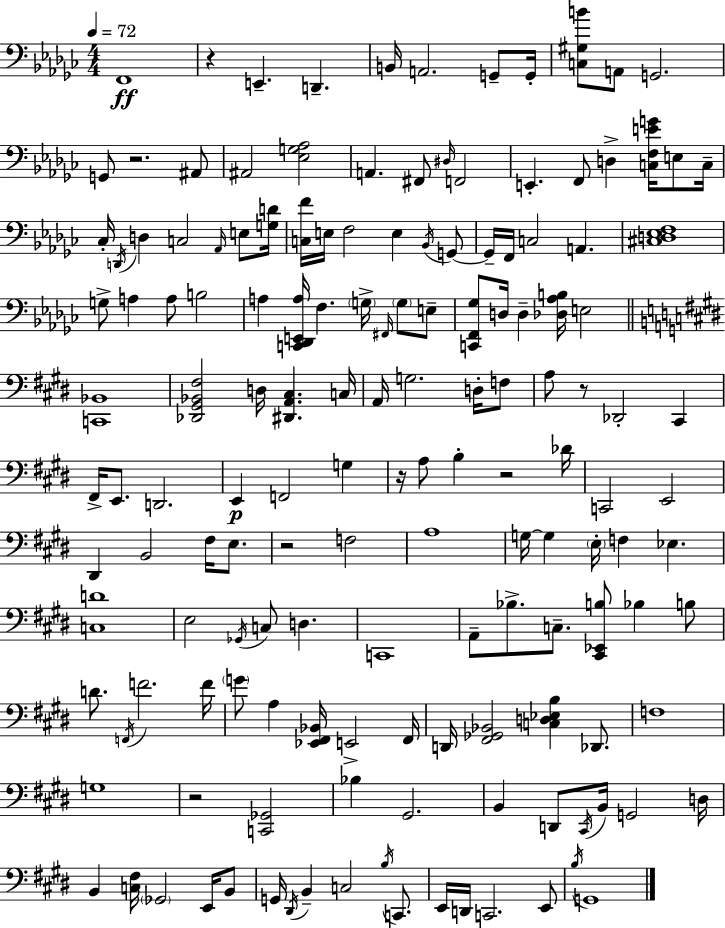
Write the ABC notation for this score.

X:1
T:
M:4/4
L:1/8
Q:1/4=72
K:Ebm clef=bass
!ff!F,,8 | z2 !tenuto!=E,,3 !tenuto!=D,,3 | =B,,/2 =A,,6 !tenuto!=G,, .=G,,/2 | [=C,^G,=B] =A,, =G,,6 |
=G,, z6 ^A,, | ^A,,4 [E,=G,_A,]4 | =A,,3 ^F,, {^D,/2} =F,,4 | .=E,,3 F,, !accent!=D,2 [=C,F,=E=G]/2 =E, !tenuto!=C,/2 |
.C,/2 {/=D,,/2} =D,2 =C,4 {A,,/2} =E, [=G,=D]/2 | [=C,F]/2 =E,/2 F,4 =E,2 {/B,,/2} =G,,- | !tenuto!=G,,/2 F,,/2 =C,4 =A,,3 | [^C,=D,E,F,]8 |
!accent!=G, =A,2 =A, =B,4 | =A,2 [=C,,D,,=E,,=A,]/2 F,3 !accent!=G,/2 {^F,,/2} =G, !tenuto!=E, | [=C,,F,,G,] =D,/2 !tenuto!=D,2 [_D,A,=B,]/2 =E,4 ||
K:E clef=bass
[=C,,_B,,]8 | [_D,,G,,_B,,F,]4 =D,/2 [^D,,A,,C,]3 =C,/2 | A,,/2 =G,6 .=D,/2 =F, | A, z ._D,,4 C,,2 |
!accent!F,,/2 E,,3/2 =D,,6 | !p!E,,2 =F,,4 =G,2 | z/2 A, .B,2 z4 _D/2 | =C,,4 E,,4 |
D,,2 B,,4 F,/2 E,3/2 | z4 =F,4 | A,8 | =G,/2- =G,2 .E,/2 =F,2 _E,3 |
[=C,=D]8 | E,4 {/_G,,/2} =C, =D,3 | =C,,8 | !tenuto!A,, !accent!_B,3/2 !tenuto!=C,3/2 [^C,,_E,,=B,] _B,2 =B, |
=D3/2 {/=F,,/2} =F6 =F/2 | =G A,2 [_E,,F,,_B,,]/2 !accent!=E,,4 F,,/2 | =D,,/2 [F,,_G,,_B,,]4 [=C,=D,_E,=B,]2 _D,,3/2 | =F,8 |
=G,8 | z4 [=C,,_G,,]4 | _B,2 G,,6 | B,,2 =D,, {/C,,/2} B,,/2 =G,,4 =D,/2 |
B,,2 [=C,F,]/2 _G,,4 E,,/2 B,, | =G,,/2 {/D,,/2} !tenuto!B,,2 =C,4 {/B,/2} =C,,3/2 | E,,/2 =D,,/2 =C,,6 E,, | {/B,/2} =G,,8 |]